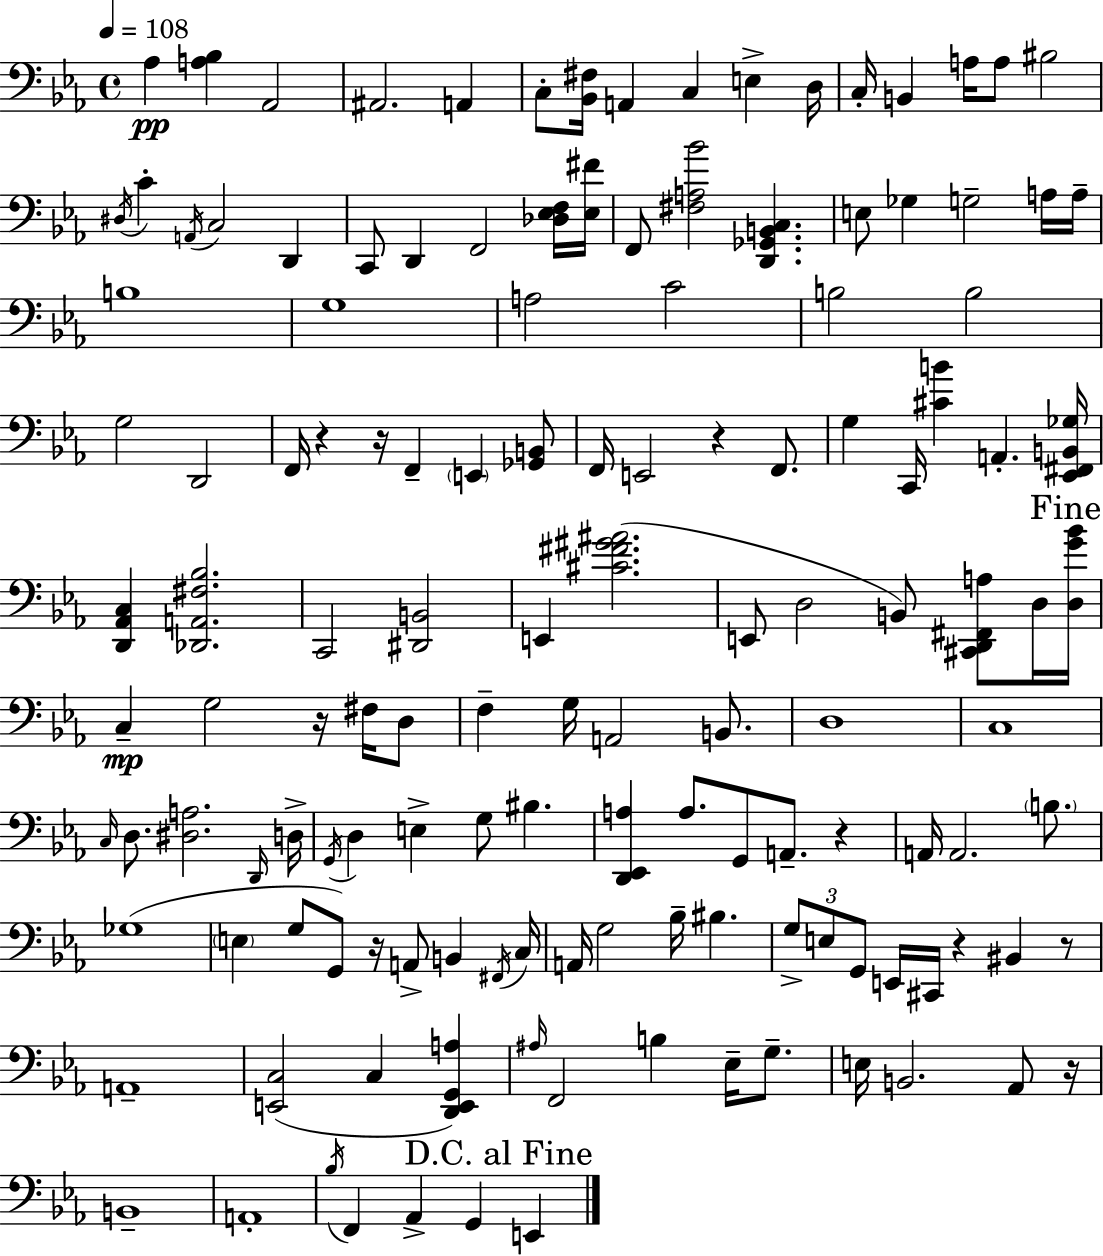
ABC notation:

X:1
T:
M:C
L:1/8
Q:1/4=108
K:Eb clef=bass
!pp!A,2 [=A,B,]2 _A,,4 | ^A,,6 =A,,2 | .C, [B,,^F,]/2 =A,,2 C,2 !accent!=E,2 D,/2 | .C,/2 =B,,2 =A,/2 =A, ^B,4 |
{/^D,/2} .C2 {/=A,,/2} C,4 =D,,2 | C,, D,,2 F,,4 [_D,E,F,]/2 [E,^F]/2 | F,, [^F,=A,B]4 [D,,_G,,=B,,C,]3 | =E, _G,2 !tenuto!=G,4 =A,/2 !tenuto!=A,/2 |
=B,8 | G,8 | =A,4 C4 | =B,4 =B,4 |
G,4 D,,4 | F,,/2 z2 z/2 !tenuto!F,,2 =E,,2 [_G,,=B,,] | F,,/2 =E,,4 z2 F,,3/2 | G,2 C,,/2 [^C=B]2 .=A,,3 [E,,^F,,=B,,_G,]/2 |
[D,,A,,C,]2 [_D,,=A,,^F,B,]6 | C,,4 [^D,,=B,,]4 | =E,,2 ([^C^F^G^A]6 | =E,, D,4 =B,,) [^C,,D,,^F,,=A,] D,/2 [D,G_B]/2 "^Fine"|
!mp!!tenuto!C,2 G,4 z/2 ^F,/2 D, | !tenuto!F,2 G,/2 =A,,4 =B,,3/2 | D,8 | C,8 |
{C,/2} D,3/2 [^D,=A,]6 {=D,,/2} !accent!=D,/2 | {/G,,/2} D,2 !accent!=E,2 G, ^B,3 | [D,,E,,=A,]2 =A,3/2 G,, !tenuto!=A,,3/2 z2 | =A,,/2 =A,,6 =B,3/2 |
(_G,8 | =E,2 G, G,,) z/2 !accent!=A,, =B,,2 {/^F,,/2} C,/2 | =A,,/2 G,4 !tenuto!B,/2 ^B,3 | (3!accent!G, =E, G,, =E,,/2 ^C,,/2 z2 ^B,,2 z |
!tenuto!=A,,8 | ([=E,,C,]4 C,2 [D,,=E,,G,,=A,]2) | {^A,/2} F,,4 =B,2 !tenuto!E,/2 !tenuto!G,3/2 | =E,/2 =B,,6 A,, z/2 |
!tenuto!=B,,8 | .=A,,8 | {/B,/2} F,,2 !accent!A,,2 G,,2 =E,,2 "^D.C. al Fine"|]